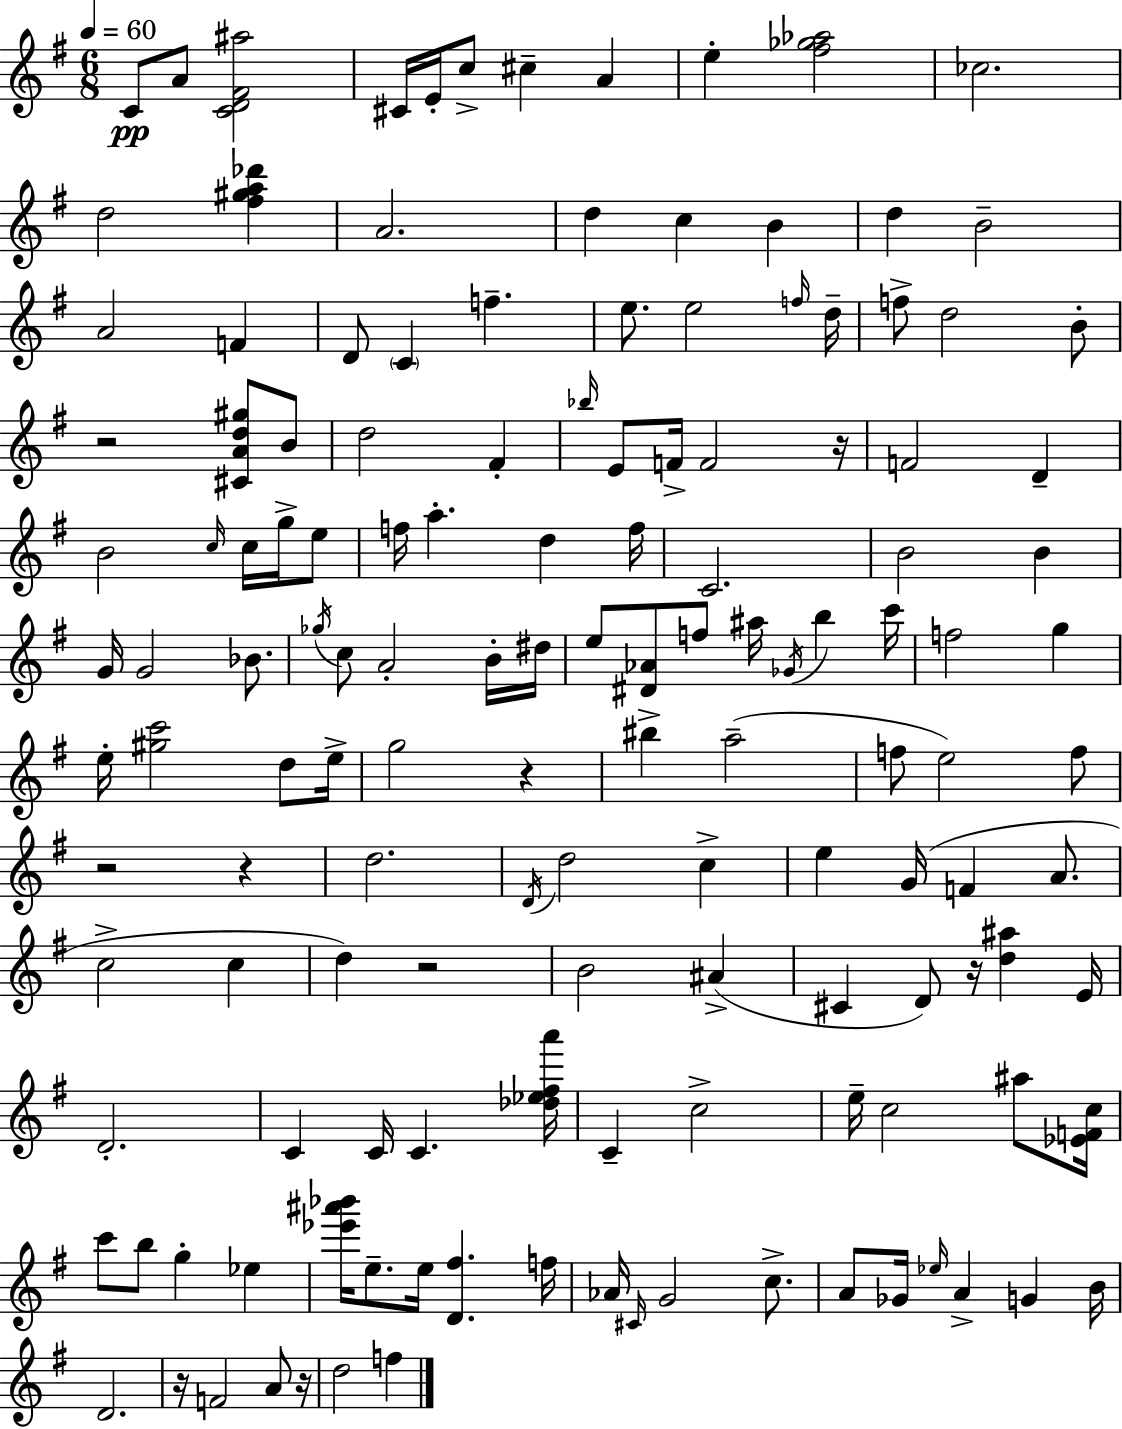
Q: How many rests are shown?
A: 9